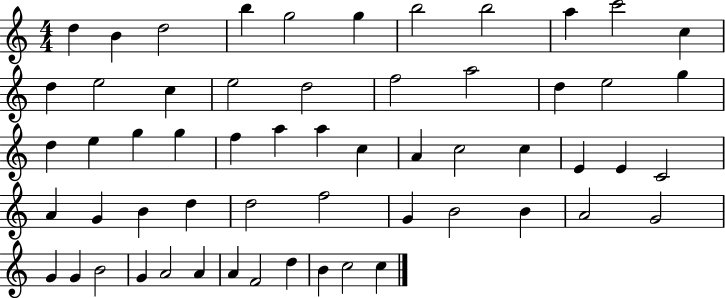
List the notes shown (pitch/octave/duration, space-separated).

D5/q B4/q D5/h B5/q G5/h G5/q B5/h B5/h A5/q C6/h C5/q D5/q E5/h C5/q E5/h D5/h F5/h A5/h D5/q E5/h G5/q D5/q E5/q G5/q G5/q F5/q A5/q A5/q C5/q A4/q C5/h C5/q E4/q E4/q C4/h A4/q G4/q B4/q D5/q D5/h F5/h G4/q B4/h B4/q A4/h G4/h G4/q G4/q B4/h G4/q A4/h A4/q A4/q F4/h D5/q B4/q C5/h C5/q